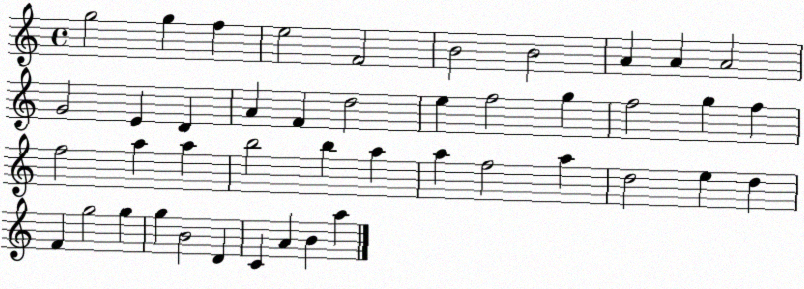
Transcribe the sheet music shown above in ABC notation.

X:1
T:
M:C
L:1/8
K:C
g4 g2 f2 | e4 F4 | B4 B4 | A2 A2 A4 |
G4 E2 D2 | A2 F2 d4 | e2 f4 g2 | f4 g2 f2 |
f4 a2 a2 | b4 b2 a2 | a2 f4 a2 | d4 e2 d2 |
F2 g4 g2 | g2 B4 D2 | C2 A2 B2 a2 |]